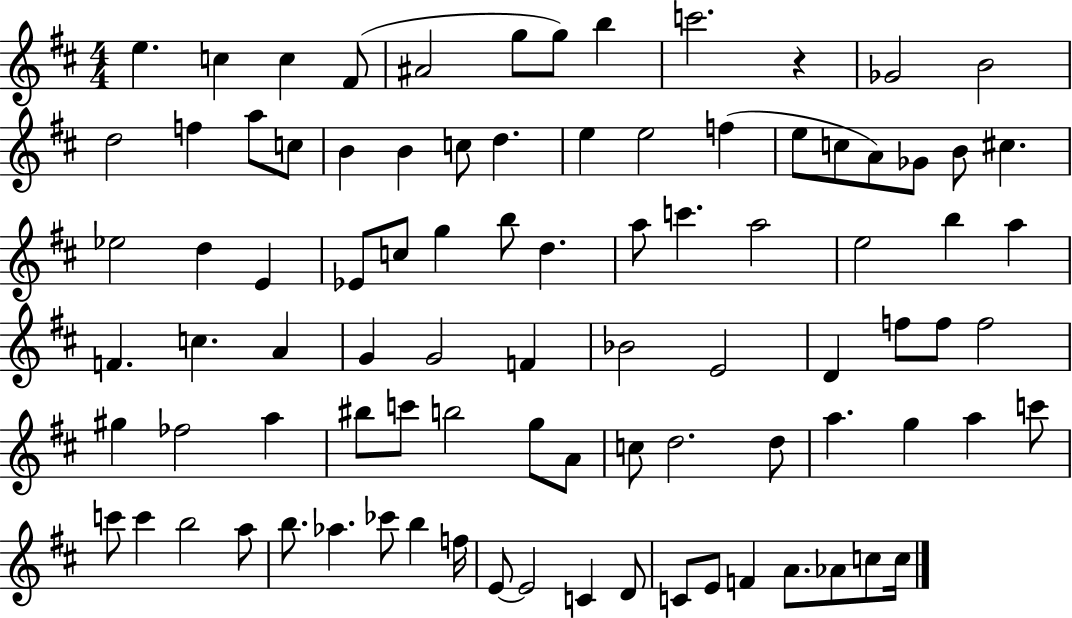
X:1
T:
M:4/4
L:1/8
K:D
e3 =c2 =c2 (F | ^A4 g g) b2 | =c'6 z2 | _G4 B4 |
d4 =f2 a =c | B2 B2 =c d3 | e2 e4 (=f2 | e =c A) _G B ^c3 |
_e4 d2 =E2 | _E =c g2 b d3 | a =c'3 a4 | e4 b2 a2 |
=F3 =c3 A2 | G2 G4 =F2 | _B4 E4 | D2 =f =f =f4 |
^g2 _f4 a2 | ^b =c' =b4 g A | =c d6 d | a3 g2 a2 =c' |
=c' =c'2 b4 a | b3/2 _a3 _c' b2 =f/2 | E- E4 =C2 D | =C E =F2 A3/2 _A =c =c/2 |]